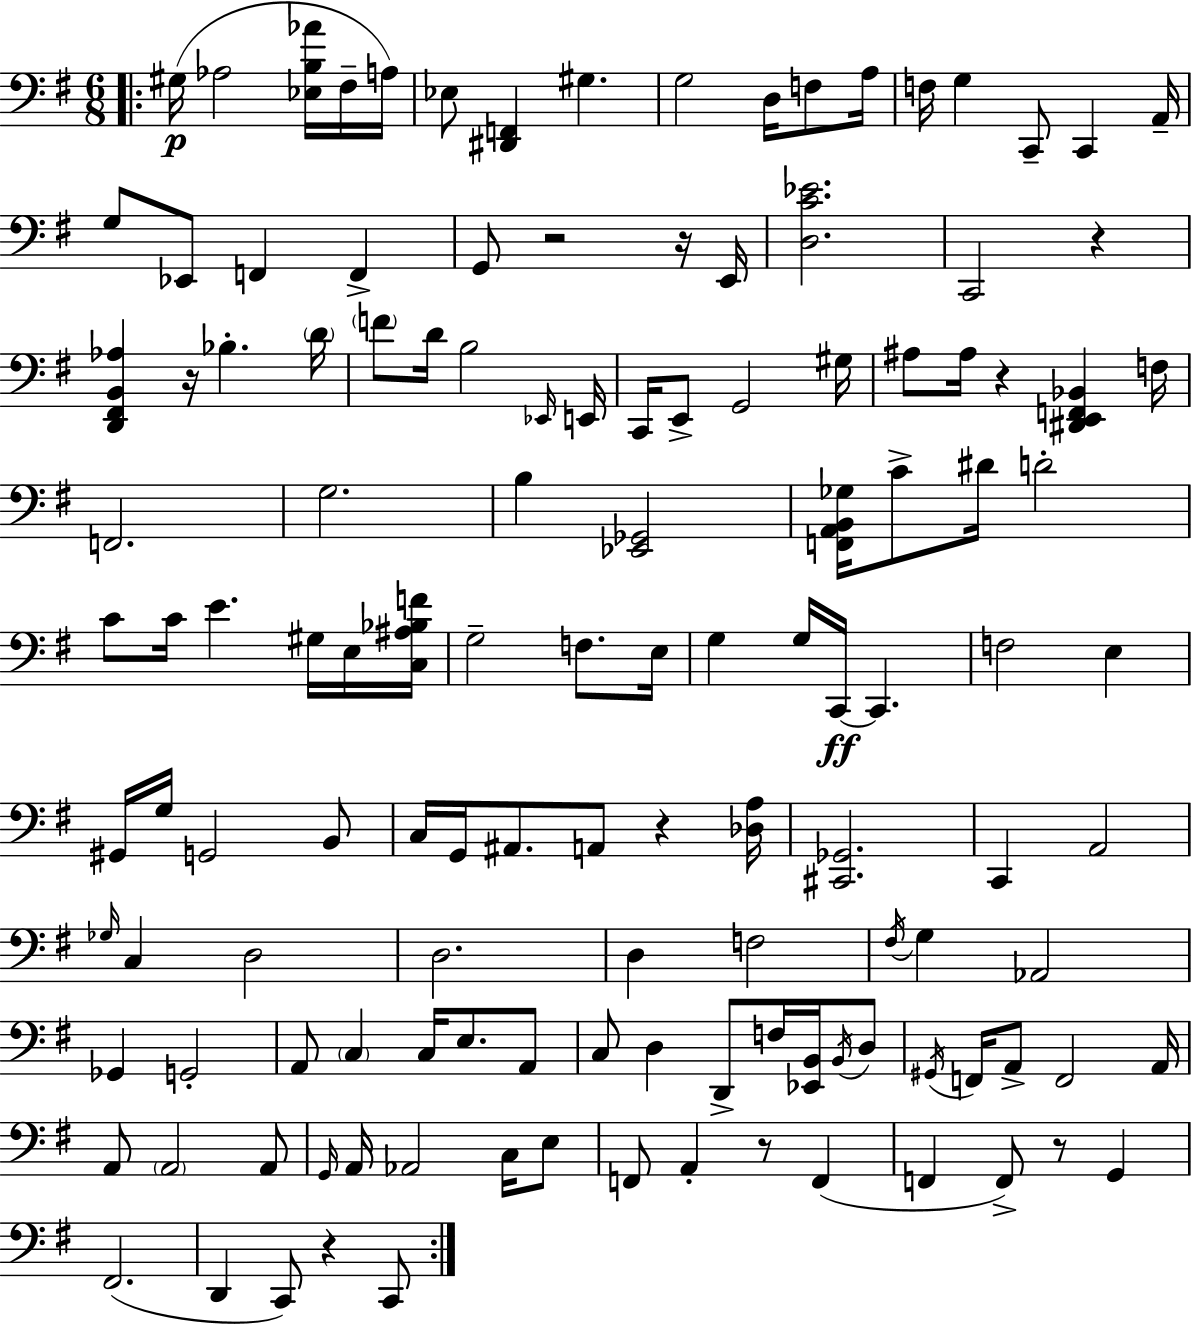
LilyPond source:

{
  \clef bass
  \numericTimeSignature
  \time 6/8
  \key g \major
  \repeat volta 2 { \bar ".|:" gis16(\p aes2 <ees b aes'>16 fis16-- a16) | ees8 <dis, f,>4 gis4. | g2 d16 f8 a16 | f16 g4 c,8-- c,4 a,16-- | \break g8 ees,8 f,4 f,4-> | g,8 r2 r16 e,16 | <d c' ees'>2. | c,2 r4 | \break <d, fis, b, aes>4 r16 bes4.-. \parenthesize d'16 | \parenthesize f'8 d'16 b2 \grace { ees,16 } e,16 | c,16 e,8-> g,2 gis16 | ais8 ais16 r4 <dis, e, f, bes,>4 f16 | \break f,2. | g2. | b4 <ees, ges,>2 | <f, a, b, ges>16 c'8-> dis'16 d'2-. | \break c'8 c'16 e'4. gis16 e16 <c ais bes f'>16 | g2-- f8. e16 | g4 g16 c,16~\ff c,4. | f2 e4 | \break gis,16 g16 g,2 b,8 | c16 g,16 ais,8. a,8 r4 <des a>16 | <cis, ges,>2. | c,4 a,2 | \break \grace { ges16 } c4 d2 | d2. | d4 f2 | \acciaccatura { fis16 } g4 aes,2 | \break ges,4 g,2-. | a,8 \parenthesize c4 c16 e8. a,8 | c8 d4 d,8-> f16 <ees, b,>16 \acciaccatura { b,16 } d8 | \acciaccatura { gis,16 } f,16 a,8-> f,2 a,16 | \break a,8 \parenthesize a,2 a,8 | \grace { g,16 } a,16 aes,2 c16 e8 | f,8 a,4-. r8 f,4( | f,4 f,8->) r8 g,4 | \break fis,2.( | d,4 c,8) r4 c,8 | }
}